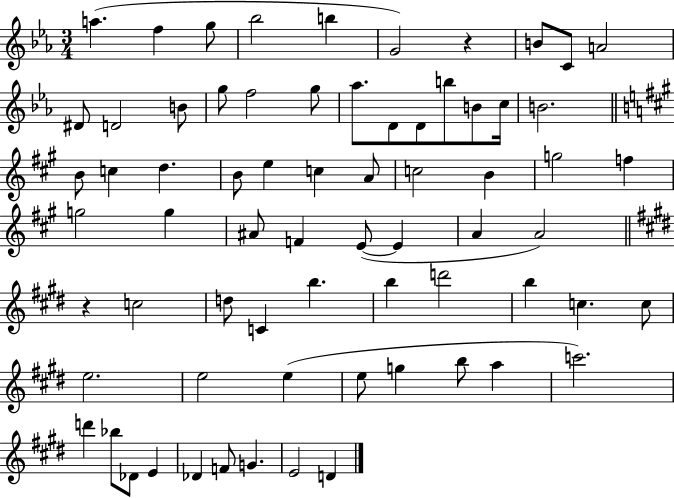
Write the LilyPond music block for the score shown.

{
  \clef treble
  \numericTimeSignature
  \time 3/4
  \key ees \major
  a''4.( f''4 g''8 | bes''2 b''4 | g'2) r4 | b'8 c'8 a'2 | \break dis'8 d'2 b'8 | g''8 f''2 g''8 | aes''8. d'8 d'8 b''8 b'8 c''16 | b'2. | \break \bar "||" \break \key a \major b'8 c''4 d''4. | b'8 e''4 c''4 a'8 | c''2 b'4 | g''2 f''4 | \break g''2 g''4 | ais'8 f'4 e'8~( e'4 | a'4 a'2) | \bar "||" \break \key e \major r4 c''2 | d''8 c'4 b''4. | b''4 d'''2 | b''4 c''4. c''8 | \break e''2. | e''2 e''4( | e''8 g''4 b''8 a''4 | c'''2.) | \break d'''4 bes''8 des'8 e'4 | des'4 f'8 g'4. | e'2 d'4 | \bar "|."
}